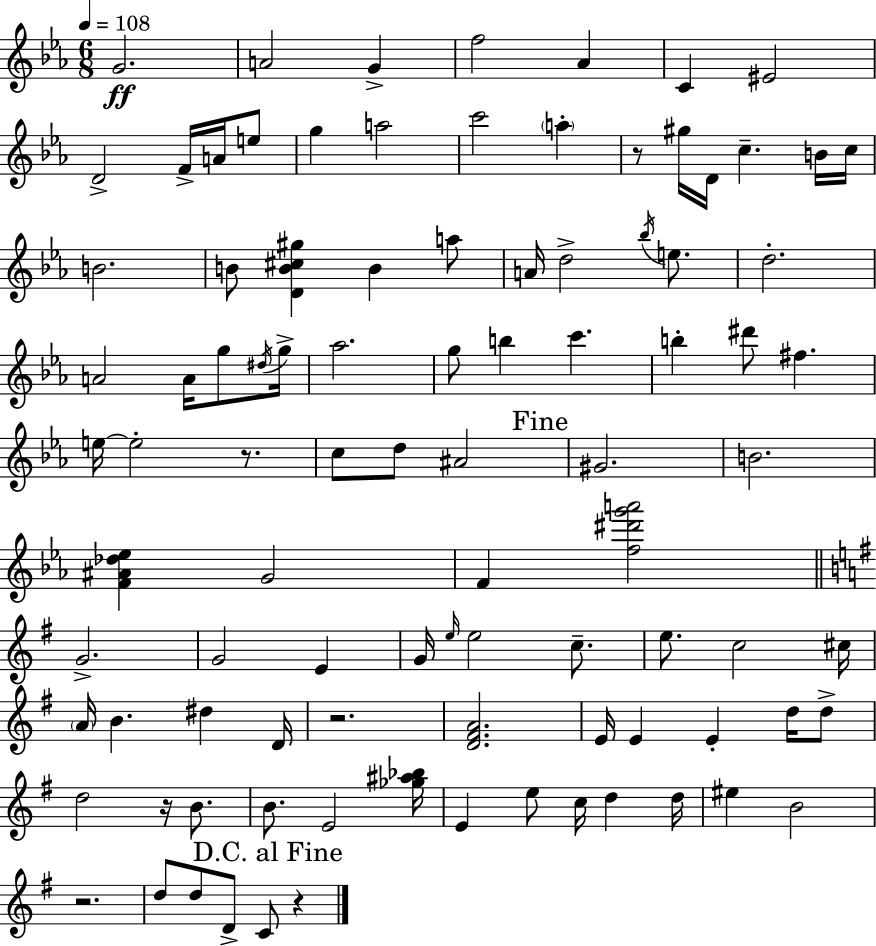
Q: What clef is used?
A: treble